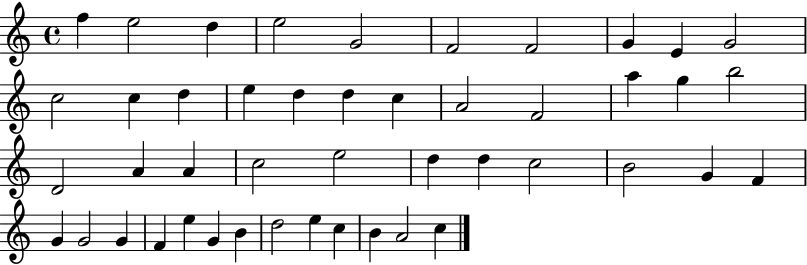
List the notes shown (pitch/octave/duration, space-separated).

F5/q E5/h D5/q E5/h G4/h F4/h F4/h G4/q E4/q G4/h C5/h C5/q D5/q E5/q D5/q D5/q C5/q A4/h F4/h A5/q G5/q B5/h D4/h A4/q A4/q C5/h E5/h D5/q D5/q C5/h B4/h G4/q F4/q G4/q G4/h G4/q F4/q E5/q G4/q B4/q D5/h E5/q C5/q B4/q A4/h C5/q